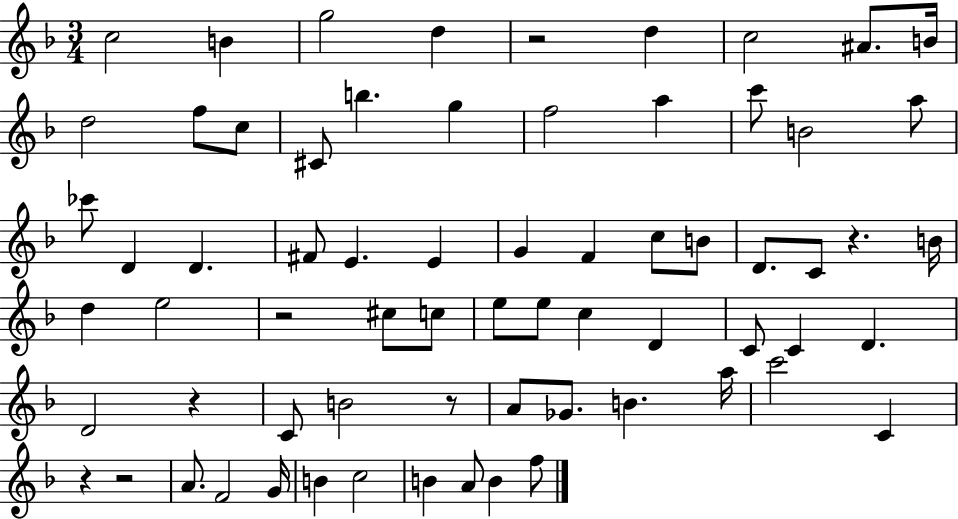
X:1
T:
M:3/4
L:1/8
K:F
c4 =B2 | g4 d2 | z4 d2 | c4 ^A3/2 =B/2 |
d4 f c | ^C =b3 g2 | f4 a2 | c' =B4 a |
_c' D2 D3 | ^F E3 E2 | G2 F2 c =B | D3/2 C z3 =B/2 |
d2 e4 | z4 ^c =c | e e c2 D2 | C C2 D3 |
D4 z2 | C =B4 z | A _G3/2 =B3 a/2 | c'4 C2 |
z2 z4 | A3/2 F4 G/2 | =B2 c4 | =B2 A =B2 f |]